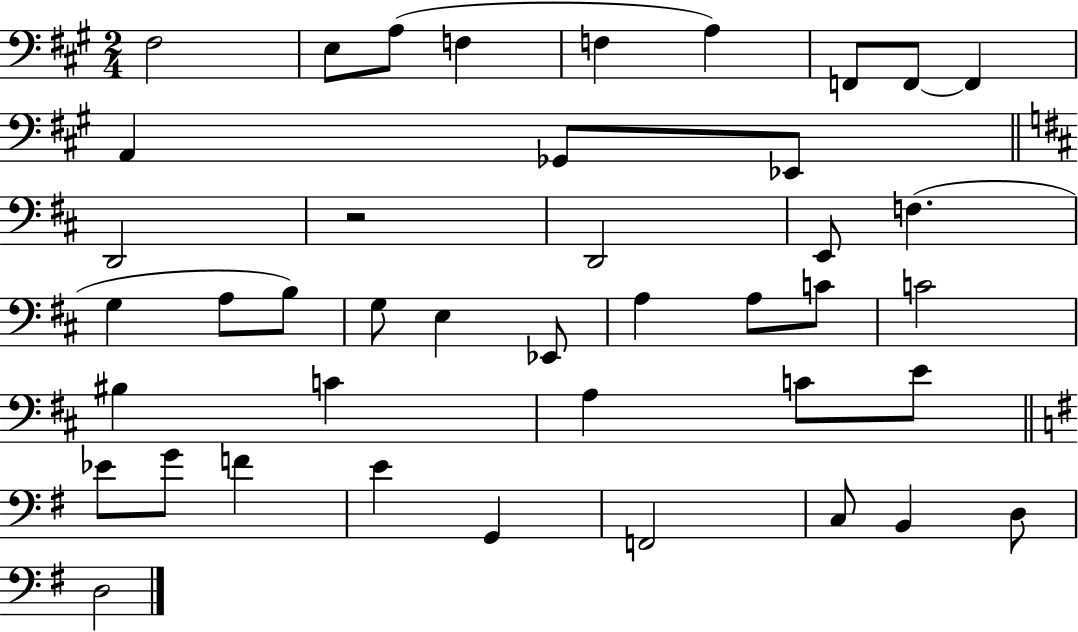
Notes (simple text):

F#3/h E3/e A3/e F3/q F3/q A3/q F2/e F2/e F2/q A2/q Gb2/e Eb2/e D2/h R/h D2/h E2/e F3/q. G3/q A3/e B3/e G3/e E3/q Eb2/e A3/q A3/e C4/e C4/h B#3/q C4/q A3/q C4/e E4/e Eb4/e G4/e F4/q E4/q G2/q F2/h C3/e B2/q D3/e D3/h